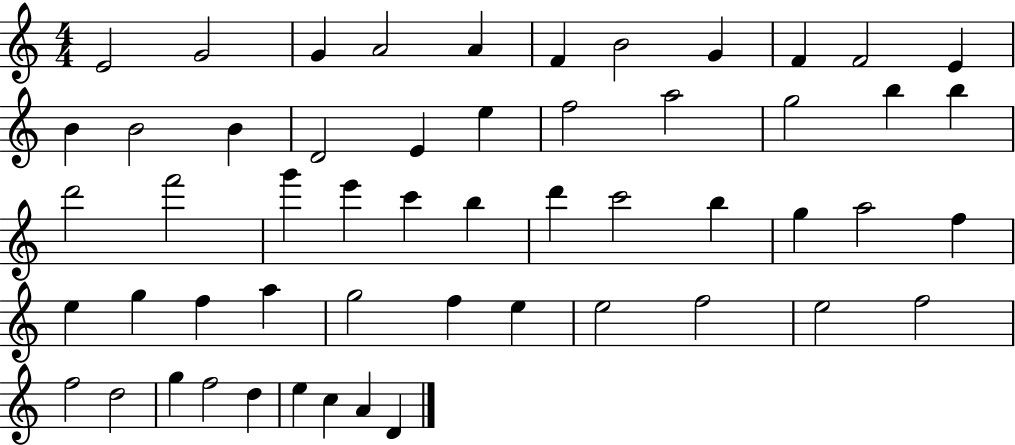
E4/h G4/h G4/q A4/h A4/q F4/q B4/h G4/q F4/q F4/h E4/q B4/q B4/h B4/q D4/h E4/q E5/q F5/h A5/h G5/h B5/q B5/q D6/h F6/h G6/q E6/q C6/q B5/q D6/q C6/h B5/q G5/q A5/h F5/q E5/q G5/q F5/q A5/q G5/h F5/q E5/q E5/h F5/h E5/h F5/h F5/h D5/h G5/q F5/h D5/q E5/q C5/q A4/q D4/q